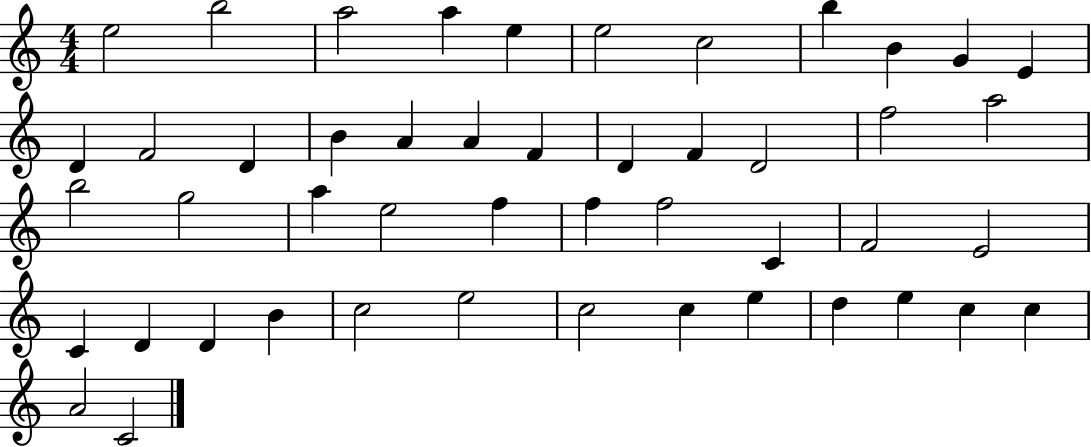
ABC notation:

X:1
T:
M:4/4
L:1/8
K:C
e4 b4 | a4 a2 e2 | e4 c4 | b2 B2 G2 E2 |
D2 F4 D2 | B2 A2 A2 F2 | D2 F2 D4 | f4 a4 |
b4 g4 | a2 e4 f2 | f2 f4 C2 | F4 E4 |
C2 D2 D2 B2 | c4 e4 | c4 c2 e2 | d2 e2 c2 c2 |
A4 C4 |]